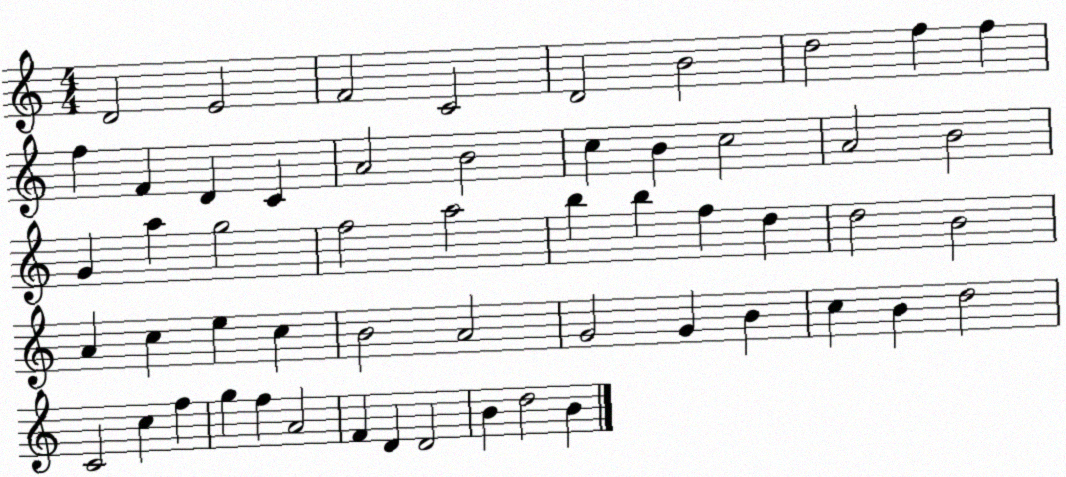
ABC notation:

X:1
T:
M:4/4
L:1/8
K:C
D4 E4 | F4 C4 | D4 B4 | d4 f2 f2 |
f2 F2 D2 C2 | A4 B4 | c2 B2 c4 | A4 B4 |
G2 a2 g4 | f4 a4 | b2 b2 f2 d2 | d4 B4 |
A2 c2 e2 c2 | B4 A4 | G4 G2 B2 | c2 B2 d4 |
C4 c2 f2 | g2 f2 A4 | F2 D2 D4 | B2 d4 B2 |]